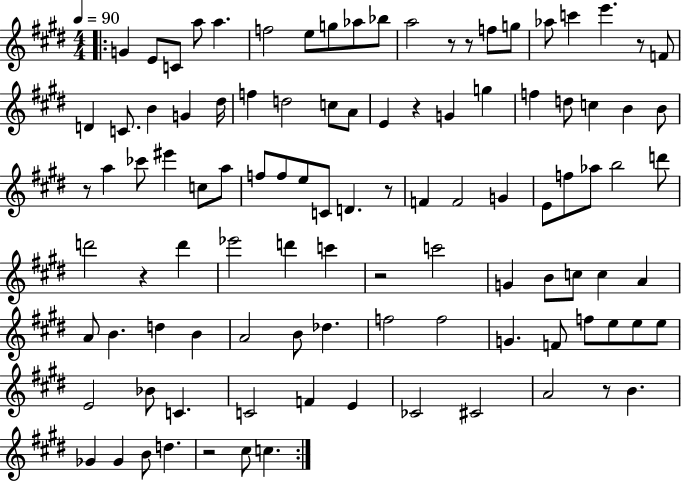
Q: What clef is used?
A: treble